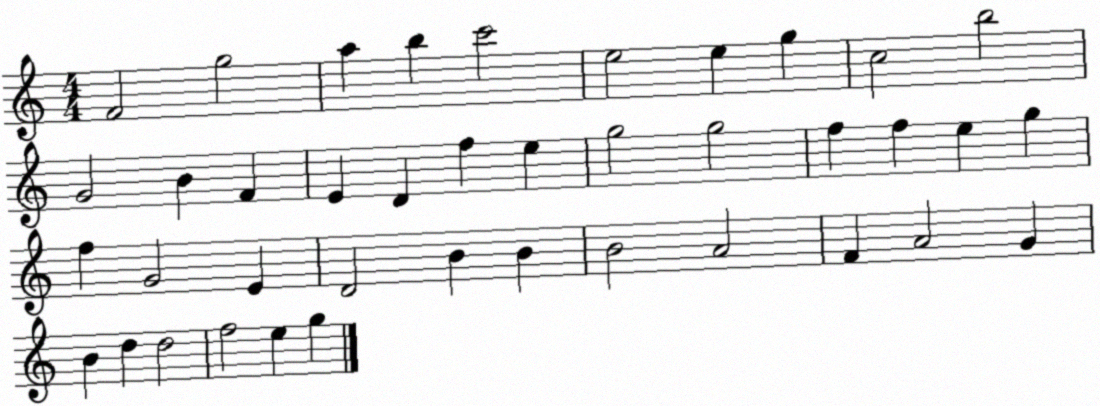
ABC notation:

X:1
T:
M:4/4
L:1/8
K:C
F4 g4 | a2 b2 c'4 | e4 e2 g2 | c4 b4 |
G4 B2 F2 | E2 D2 f2 e2 | g4 g4 | f2 f2 e2 g2 |
f2 G4 E2 | D4 B2 B2 | B4 A4 | F2 A4 G2 |
B2 d2 d4 | f4 e2 g2 |]